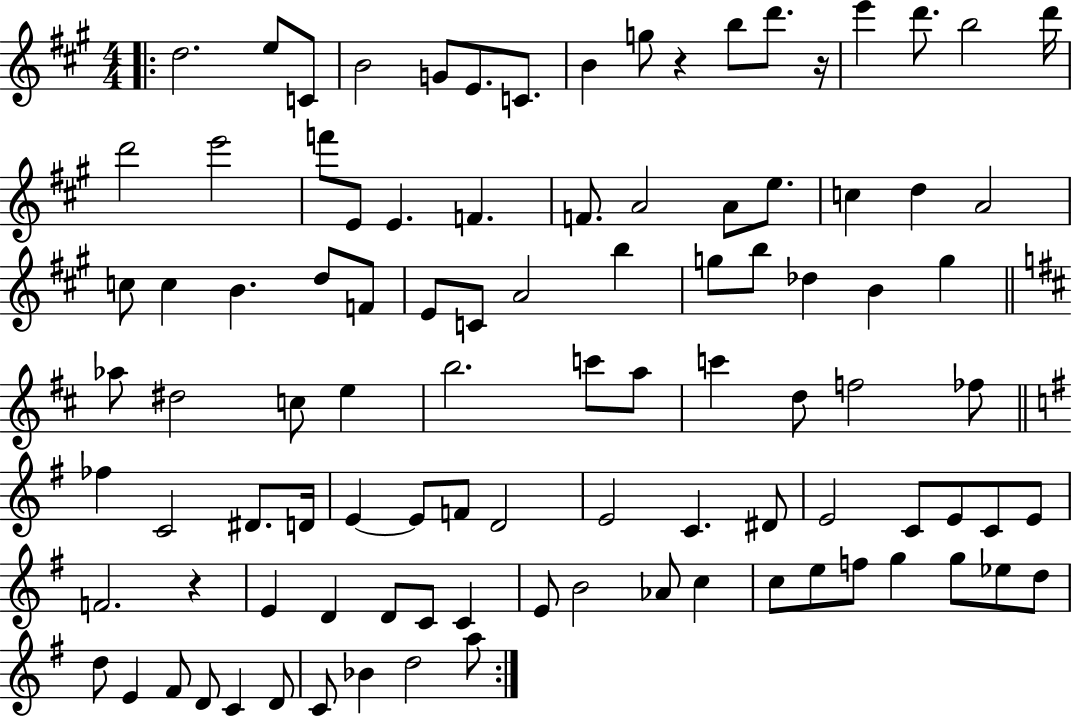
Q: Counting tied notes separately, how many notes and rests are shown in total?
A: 99